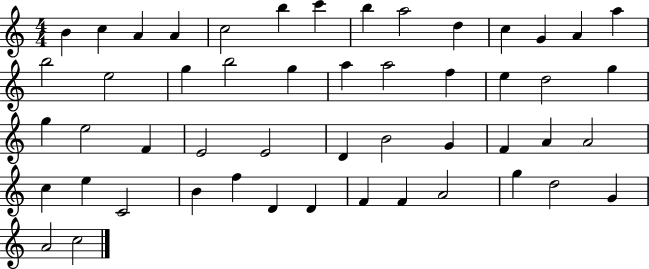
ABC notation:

X:1
T:
M:4/4
L:1/8
K:C
B2 c2 A2 A2 | c4 b2 c'2 | b2 a4 d2 | c2 G2 A2 a2 |
b4 e4 | g2 b4 g2 | a2 a4 f2 | e2 d4 g2 |
g2 e4 F2 | E4 E4 | D2 B4 G2 | F2 A2 A4 |
c2 e2 C4 | B2 f2 D2 D2 | F2 F2 A4 | g2 d4 G2 |
A4 c4 |]